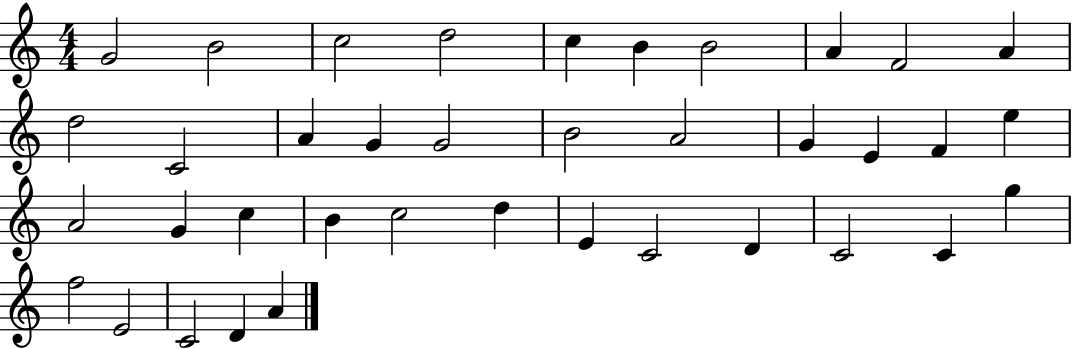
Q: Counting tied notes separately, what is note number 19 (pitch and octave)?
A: E4